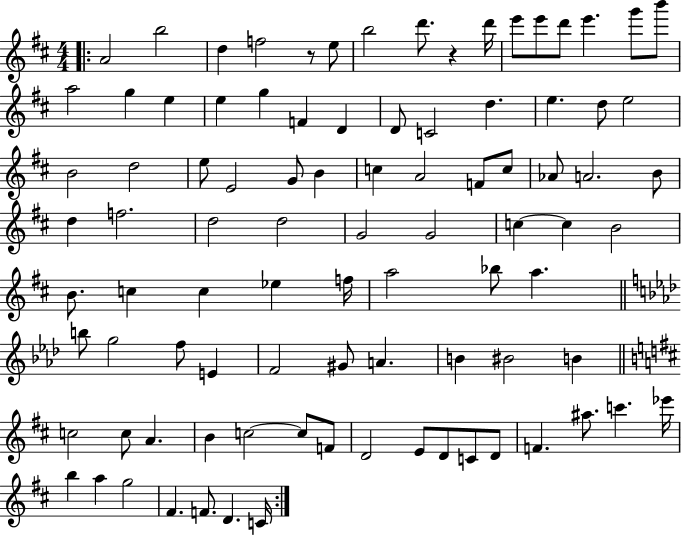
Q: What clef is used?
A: treble